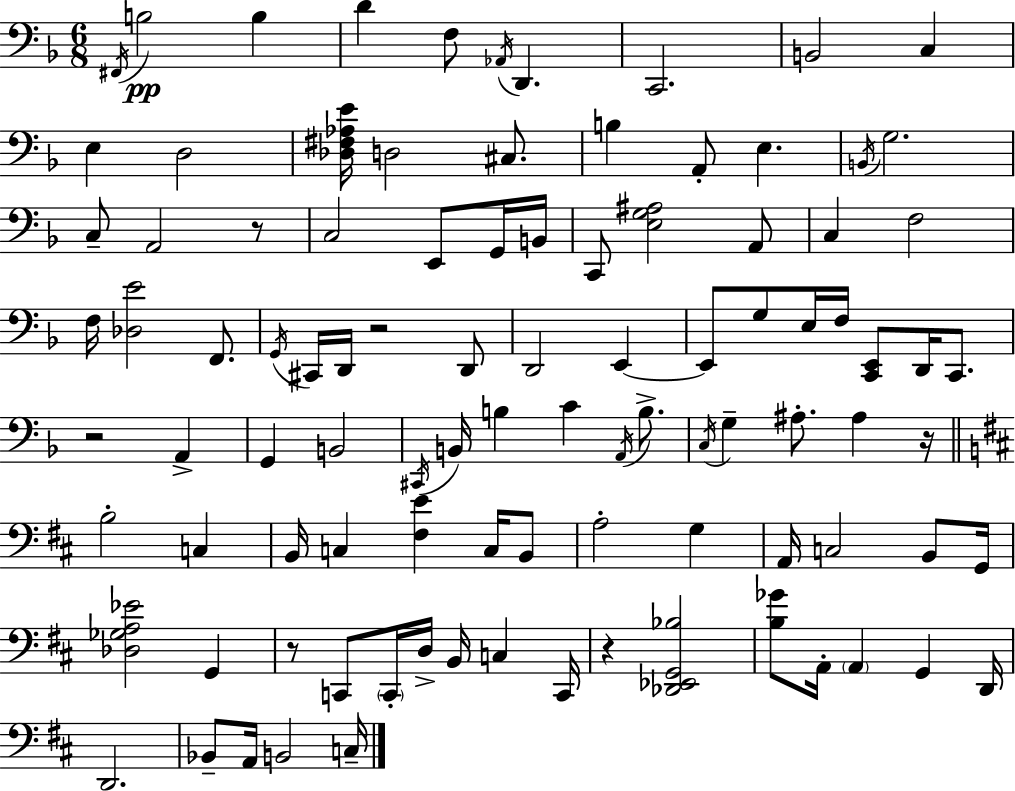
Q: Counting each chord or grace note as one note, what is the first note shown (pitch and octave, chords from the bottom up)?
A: F#2